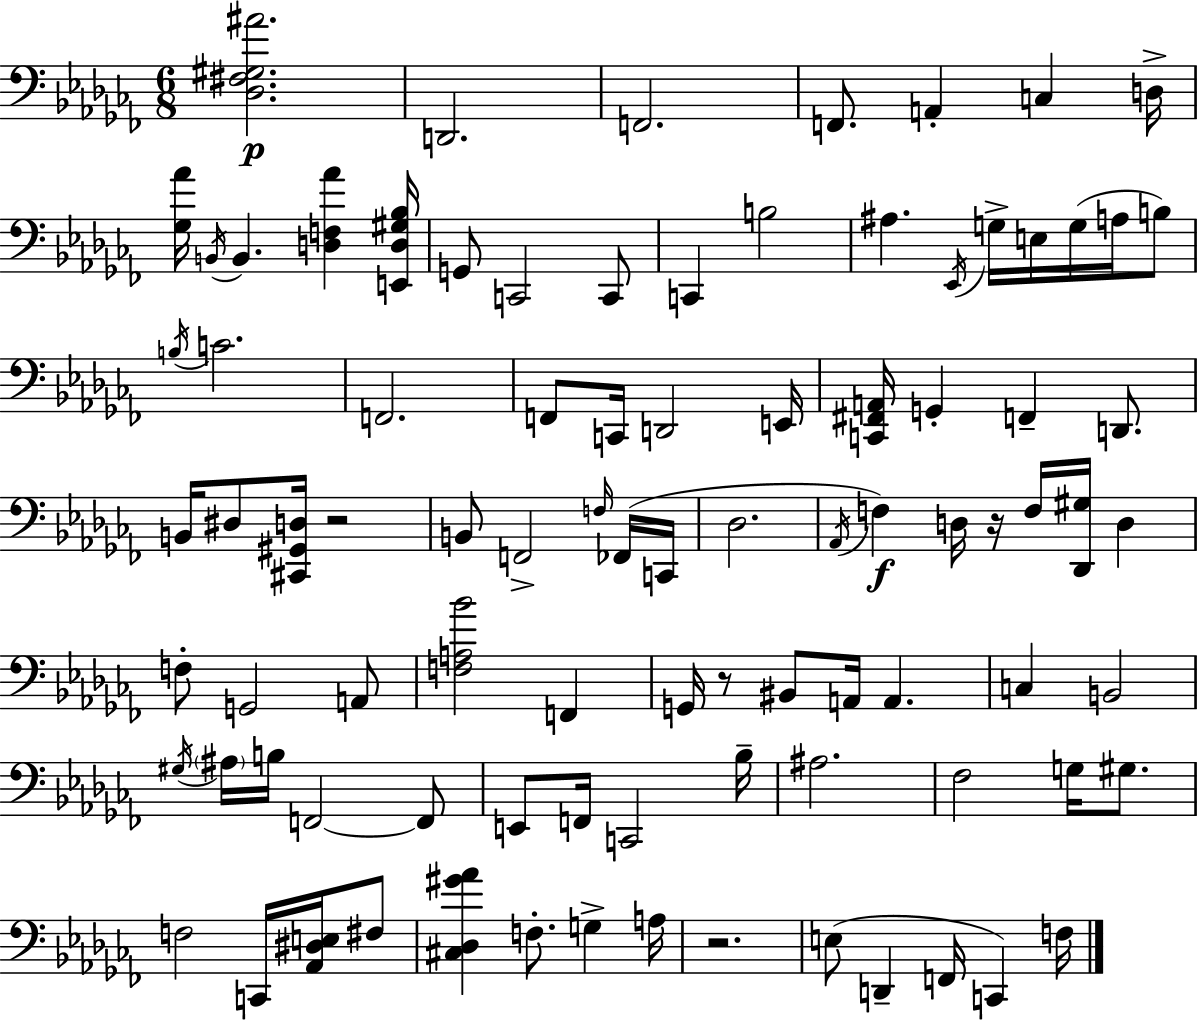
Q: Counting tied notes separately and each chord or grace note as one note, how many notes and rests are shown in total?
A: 91